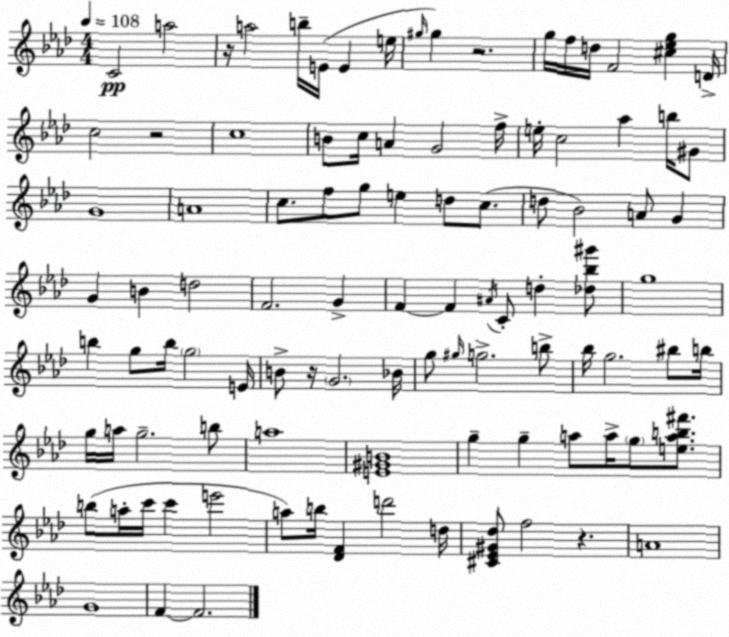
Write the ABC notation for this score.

X:1
T:
M:4/4
L:1/8
Q:1/4=108
K:Fm
!pp!C4 =a4 | z/2 =a4 !tenuto!=b/2 (=E/2 =E2 =e/2 | {^g/2} ^g2) z6 | g/2 f/2 =d/2 F4 [^ceg]2 !accent!=D/2 |
c4 z4 | c8 | =B c/2 =A2 G4 !accent!f/2 | .=e/2 c4 a2 =b/2 ^G |
G8 | =A8 | c3/2 f g =e2 =d (c3/2 | =d B4) =A G2 |
G2 =B2 =d4 | F6 !accent!G2 | F2- F2 {/^A/2} .C .=d2 [_db^g'] | g8 |
=b2 g =b/2 g4 =E/2 | !accent!=B z/2 G6 _B/2 | g {^g/2} !accent!=g6 !accent!=b | b/2 g6 ^b =b/2 |
g/2 =a/2 !tenuto!g6 =b | =a8 | [=E^G=B]8 | !tenuto!g2 !tenuto!g2 =a !accent!=a/2 g [=e=a=b^f']3/2 |
(=b .=a/2 c'/2 c'2 =e'4 | =a) =b/2 [DF]2 =d'4 =d/2 | [^CE^Gd] f4 z3 | =A8 |
G8 | F2- F6 |]